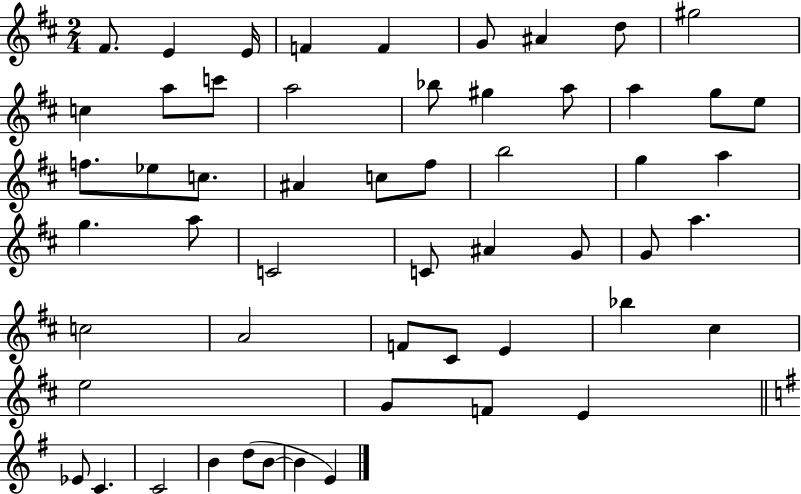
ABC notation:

X:1
T:
M:2/4
L:1/8
K:D
F3/2 E2 E/2 | =F2 =F2 | G ^A2 d | ^g4 |
=c2 a =c' | a4 | _b ^g2 a | a2 g e |
=f3/2 _e =c3/2 | ^A2 =c f | b4 | g2 a2 |
g3 a | =C4 | =C ^A2 G | G a3 |
=c4 | A4 | =F C E2 | _b2 c2 |
e4 | G =F E2 ||
K:G
_E C3 | C4 | B2 (d B- | B2 E2) |]